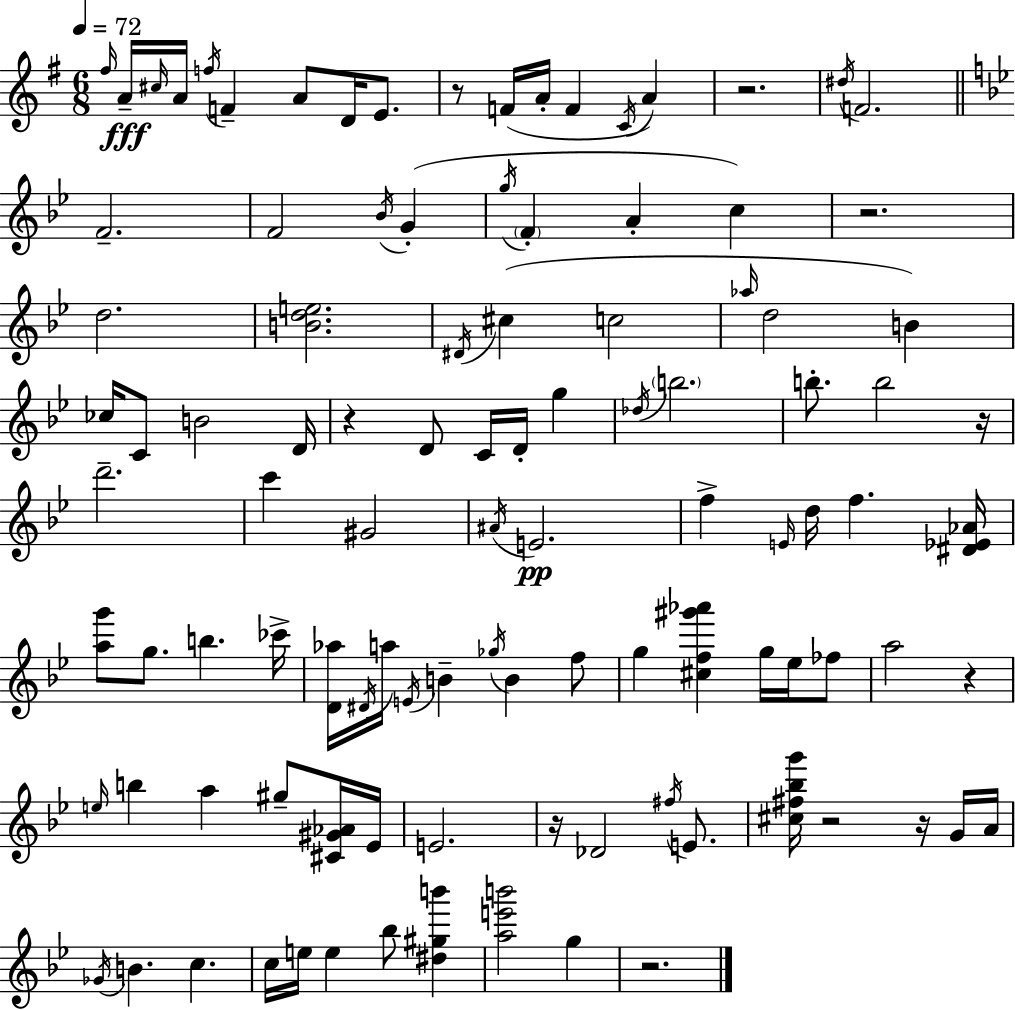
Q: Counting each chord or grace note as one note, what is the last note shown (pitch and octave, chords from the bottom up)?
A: G5